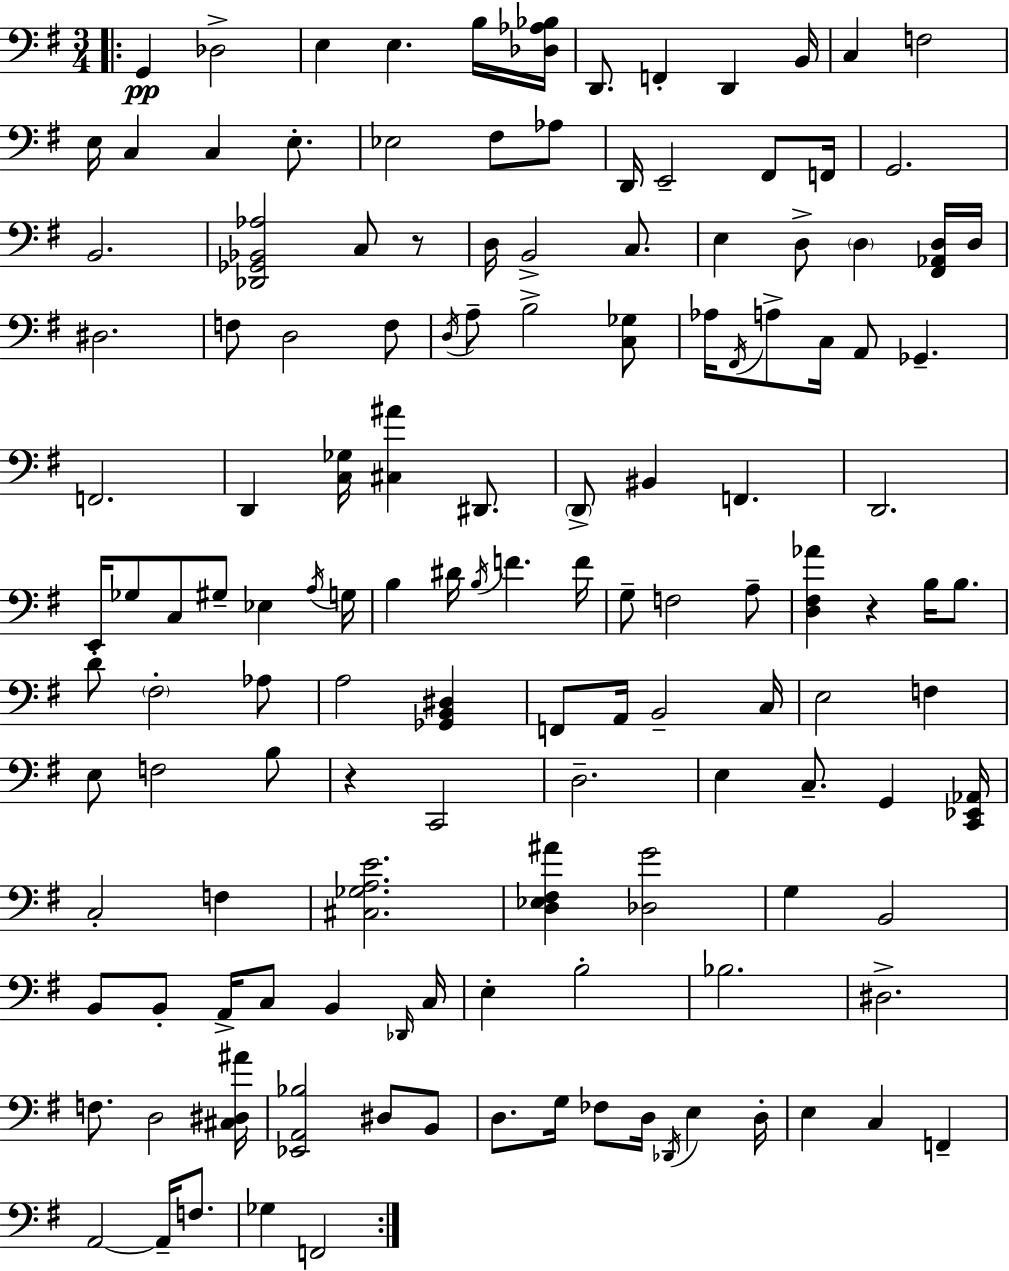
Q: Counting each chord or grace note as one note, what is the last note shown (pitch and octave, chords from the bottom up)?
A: F2